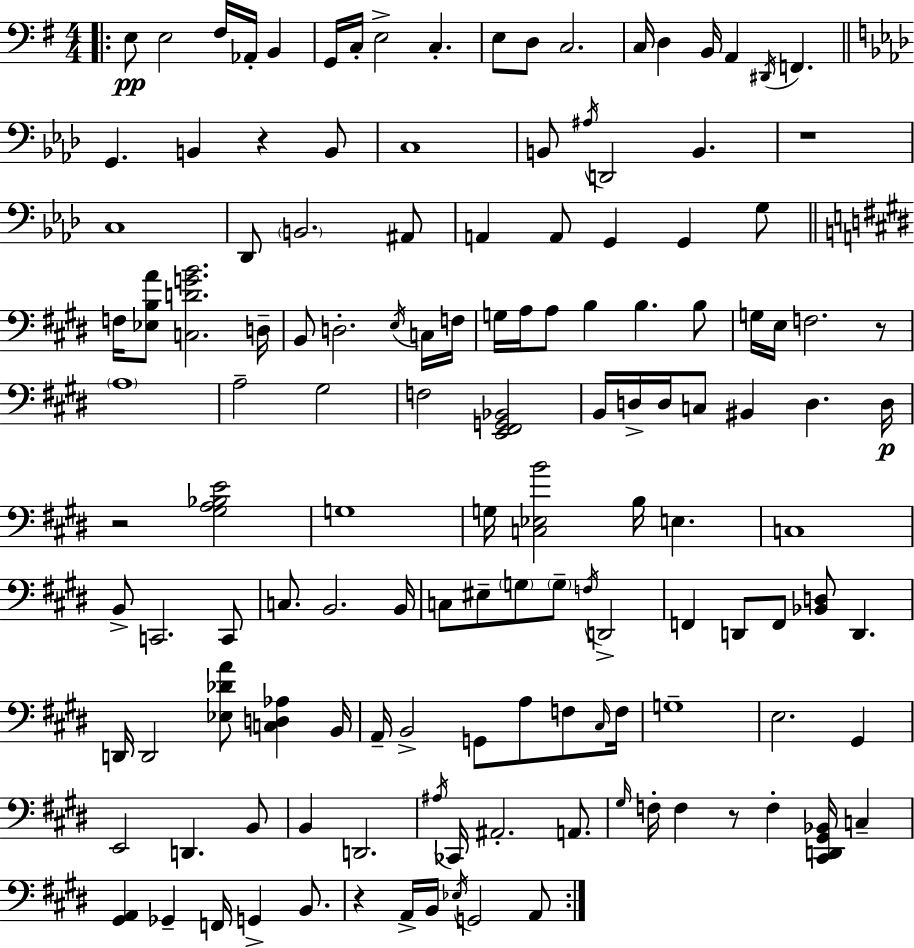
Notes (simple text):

E3/e E3/h F#3/s Ab2/s B2/q G2/s C3/s E3/h C3/q. E3/e D3/e C3/h. C3/s D3/q B2/s A2/q {D#2/s} F2/q. G2/q. B2/q R/q B2/e C3/w B2/e {A#3/s} D2/h B2/q. R/w C3/w Db2/e B2/h. A#2/e A2/q A2/e G2/q G2/q G3/e F3/s [Eb3,B3,A4]/e [C3,D4,G4,B4]/h. D3/s B2/e D3/h. {E3/s} C3/s F3/s G3/s A3/s A3/e B3/q B3/q. B3/e G3/s E3/s F3/h. R/e A3/w A3/h G#3/h F3/h [E2,F#2,G2,Bb2]/h B2/s D3/s D3/s C3/e B#2/q D3/q. D3/s R/h [G#3,A3,Bb3,E4]/h G3/w G3/s [C3,Eb3,B4]/h B3/s E3/q. C3/w B2/e C2/h. C2/e C3/e. B2/h. B2/s C3/e E#3/e G3/e G3/e {F3/s} D2/h F2/q D2/e F2/e [Bb2,D3]/e D2/q. D2/s D2/h [Eb3,Db4,A4]/e [C3,D3,Ab3]/q B2/s A2/s B2/h G2/e A3/e F3/e {C#3/s} F3/s G3/w E3/h. G#2/q E2/h D2/q. B2/e B2/q D2/h. {A#3/s} Cb2/s A#2/h. A2/e. {G#3/s} F3/s F3/q R/e F3/q [C#2,D2,G#2,Bb2]/s C3/q [G#2,A2]/q Gb2/q F2/s G2/q B2/e. R/q A2/s B2/s {Eb3/s} G2/h A2/e